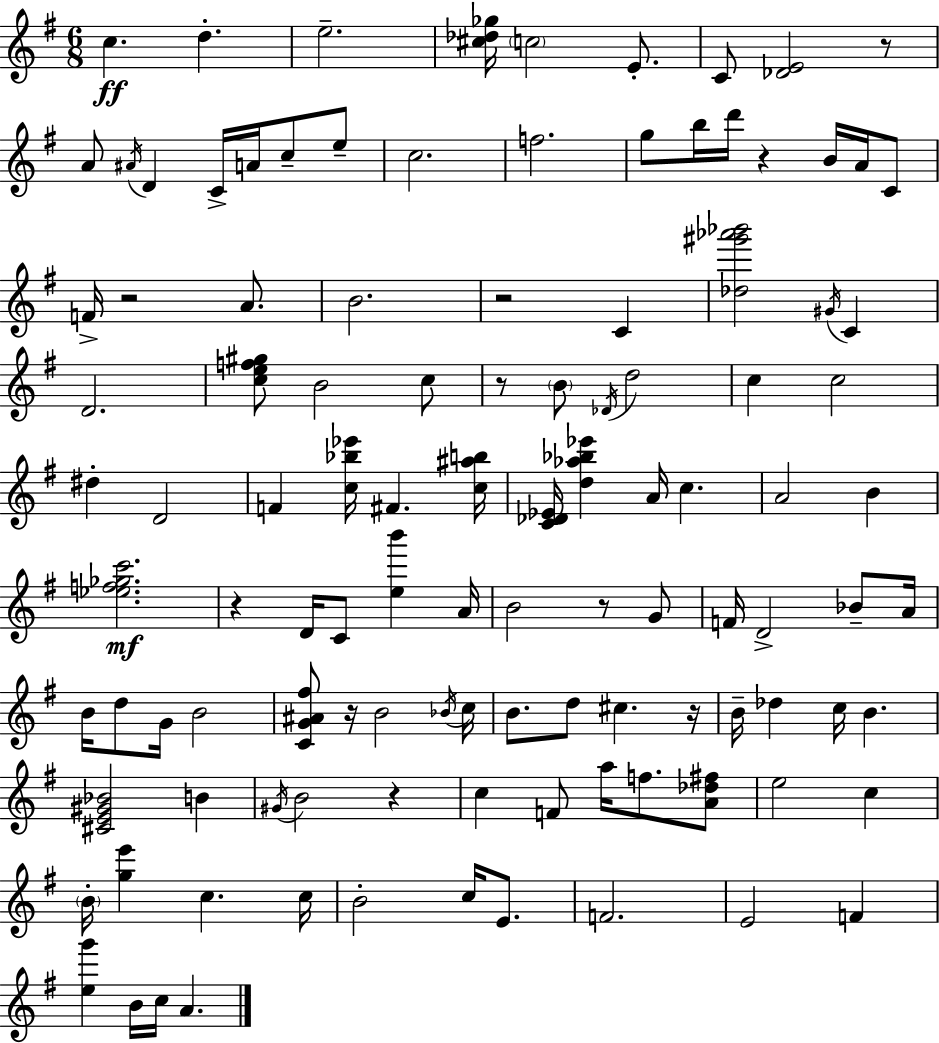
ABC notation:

X:1
T:
M:6/8
L:1/8
K:G
!ff!c3 .d3 | !tenuto!e6 | [^c_d_g]/2 =c4 .E3/2 | C [_DE]4 z |
A {/^A/2} D2 !accent!C/2 =A/2 !tenuto!c !tenuto!e | c6 | =f6 | g b/2 d'/2 z2 B/2 A/2 C |
!accent!=F/2 z4 A3/2 | B6 | z4 C2 | [_d^g'_a'_b']4 {/^G/2} C2 |
D6 | [ce=f^g] B4 c | z B {/_D/2} =d4 | c2 c4 |
.^d2 =D4 | =F2 [c_b_e']/2 ^F3 [c^a=b]/2 | [C_D_E]/2 [=d_a_b_e']2 =A/2 c3 | A4 B2 |
!mf![_e=f_gc']6 | z2 D/2 C [eb']2 A/2 | B4 z G | =F/2 !accent!D4 !tenuto!_B A/2 |
B/2 d G/2 B4 | [CG^Af] z/2 B4 {/_B/2} c/2 | B3/2 d ^c3 z/2 | !tenuto!B/2 _d2 c/2 B3 |
[^CE^G_B]4 =B2 | {/^G/2} B4 z2 | c2 =F a/2 =f3/2 [A_d^f] | e4 c2 |
.B/2 [ge']2 c3 c/2 | .B4 c/2 E3/2 | =F6 | E4 =F2 |
[eg']2 B/2 c/2 A3 |]